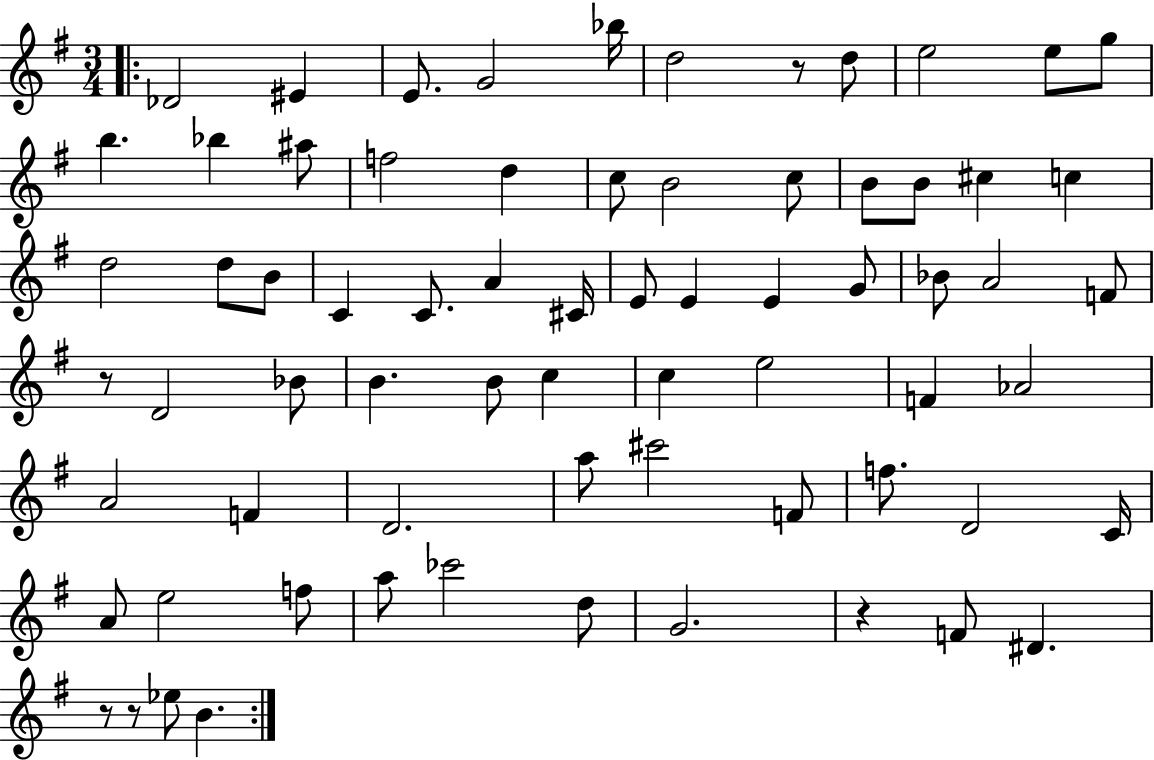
Db4/h E#4/q E4/e. G4/h Bb5/s D5/h R/e D5/e E5/h E5/e G5/e B5/q. Bb5/q A#5/e F5/h D5/q C5/e B4/h C5/e B4/e B4/e C#5/q C5/q D5/h D5/e B4/e C4/q C4/e. A4/q C#4/s E4/e E4/q E4/q G4/e Bb4/e A4/h F4/e R/e D4/h Bb4/e B4/q. B4/e C5/q C5/q E5/h F4/q Ab4/h A4/h F4/q D4/h. A5/e C#6/h F4/e F5/e. D4/h C4/s A4/e E5/h F5/e A5/e Cb6/h D5/e G4/h. R/q F4/e D#4/q. R/e R/e Eb5/e B4/q.